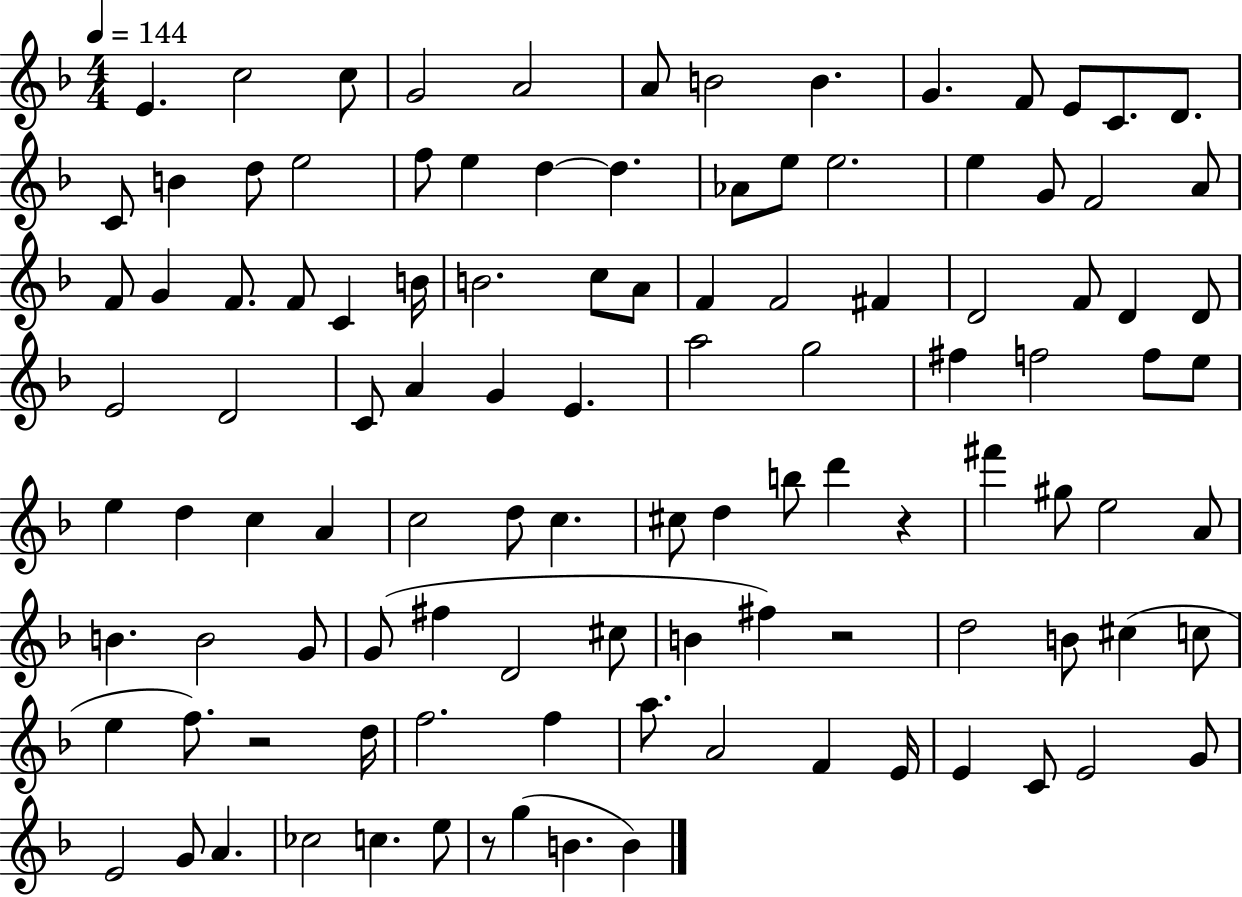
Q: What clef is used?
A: treble